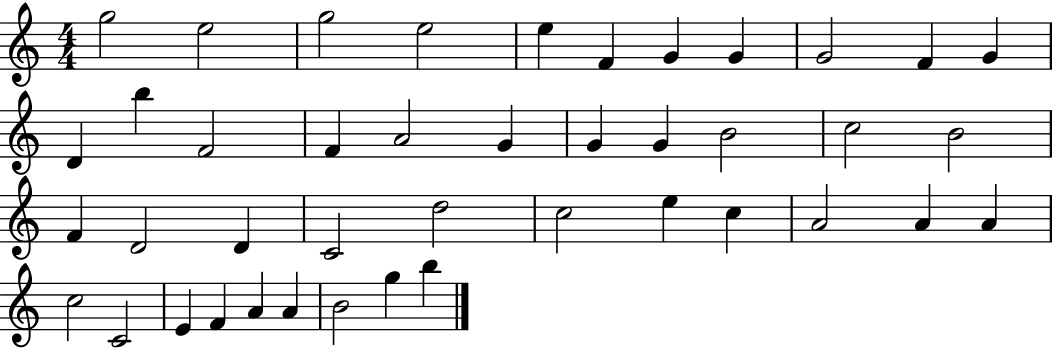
G5/h E5/h G5/h E5/h E5/q F4/q G4/q G4/q G4/h F4/q G4/q D4/q B5/q F4/h F4/q A4/h G4/q G4/q G4/q B4/h C5/h B4/h F4/q D4/h D4/q C4/h D5/h C5/h E5/q C5/q A4/h A4/q A4/q C5/h C4/h E4/q F4/q A4/q A4/q B4/h G5/q B5/q